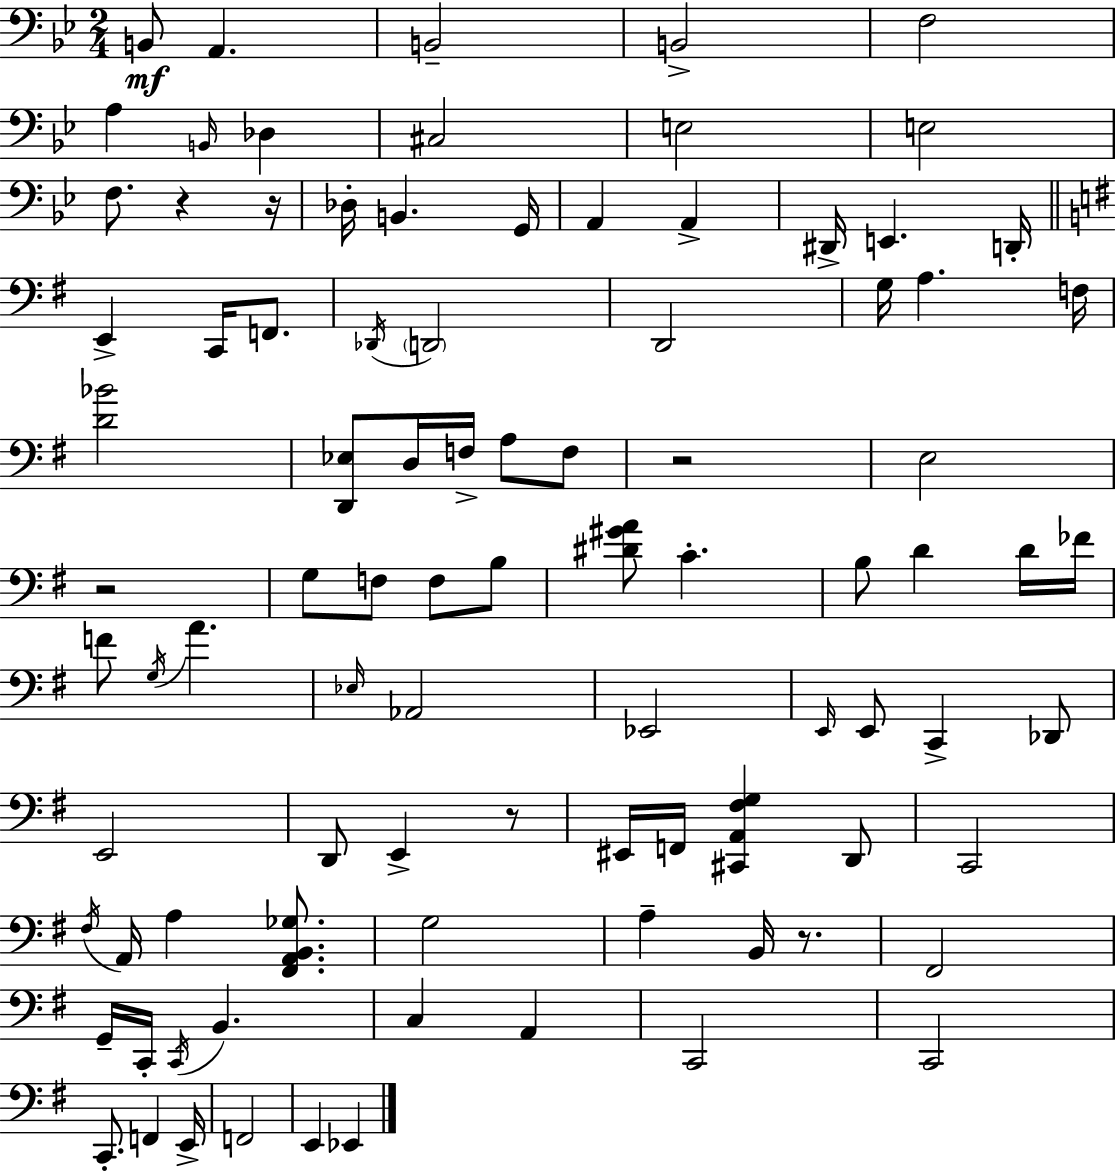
X:1
T:
M:2/4
L:1/8
K:Gm clef=bass
!mf!=B,, A,,3 | !tenuto!=B,,4 | !accent!=B,,4 | F,4 |
A,2 {=B,,/2} _D,2 | ^C,4 | =E,4 | =E,4 |
F,3/2 z2 z/2 | ._D,/2 =B,,3 G,,/2 | A,,2 !accent!A,,2 | !accent!^D,,/2 =E,,3 .=D,,/2 ||
K:G clef=bass
!accent!E,,2 C,,/2 =F,,3/2 | {/_D,,/2} =D,,4 | D,,4 | G,/2 A,3 =F,/2 |
[D_B]4 | [D,,_E,] D,/2 !accent!=F,/2 A, =F, | z4 | E,4 |
z4 | G, =F, =F, B, | [^D^GA] .C3 | B, D2 D/2 _F/2 |
=F {/G,/2} A3 | {_E,/2} _A,,4 | _E,,4 | {E,,/2} E,, !accent!C,,2 _D,, |
E,,4 | D,, !accent!E,,2 z | ^E,,/2 =F,,/2 [^C,,A,,^F,G,]2 D,, | C,,4 |
{/F,/2} A,,/2 A,2 [F,,A,,B,,_G,]3/2 | G,4 | !tenuto!A,2 B,,/2 z3/2 | F,,4 |
!tenuto!G,,/2 .C,,/2 {/C,,/2} B,,3 | C,2 A,,2 | C,,4 | C,,4 |
.C,,3/2 =F,,2 !accent!E,,/2 | =F,,4 | E,,2 _E,,2 |]